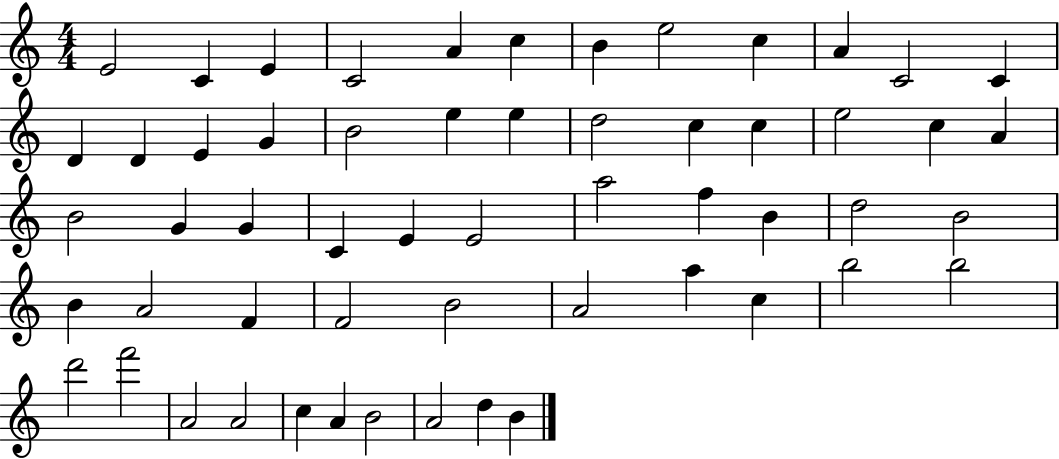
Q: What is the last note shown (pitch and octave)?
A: B4